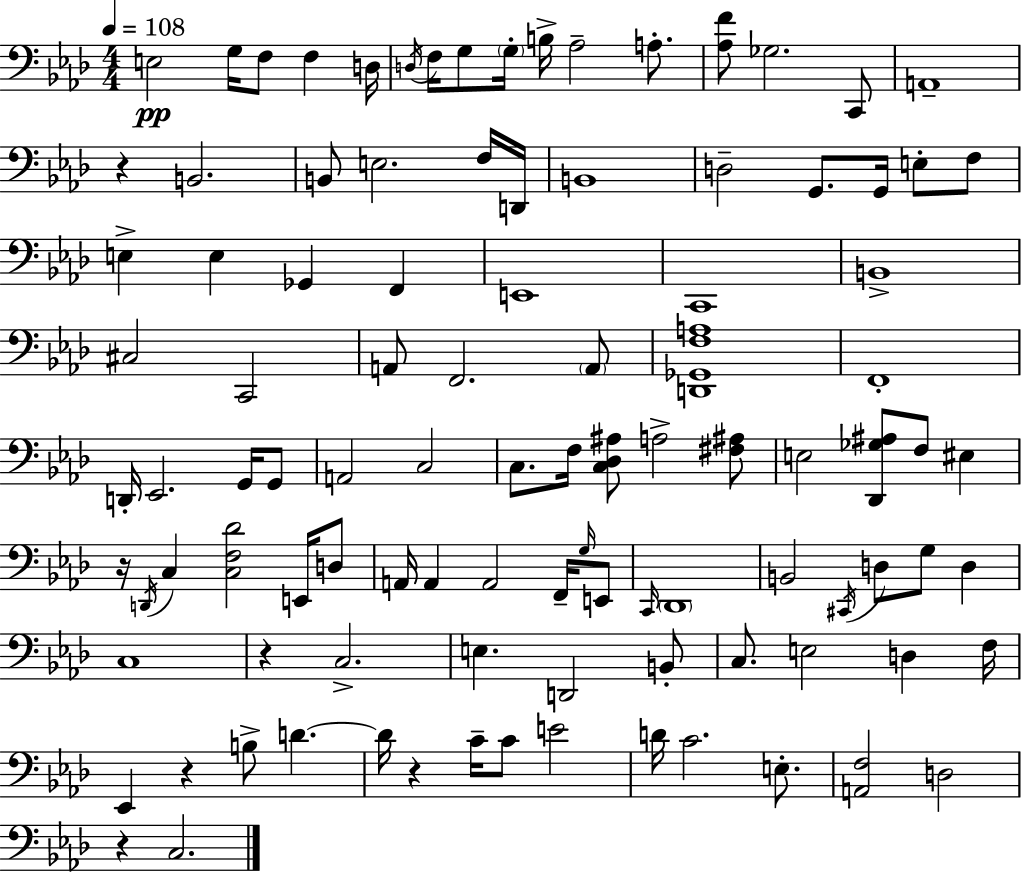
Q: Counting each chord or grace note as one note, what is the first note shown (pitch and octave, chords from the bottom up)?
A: E3